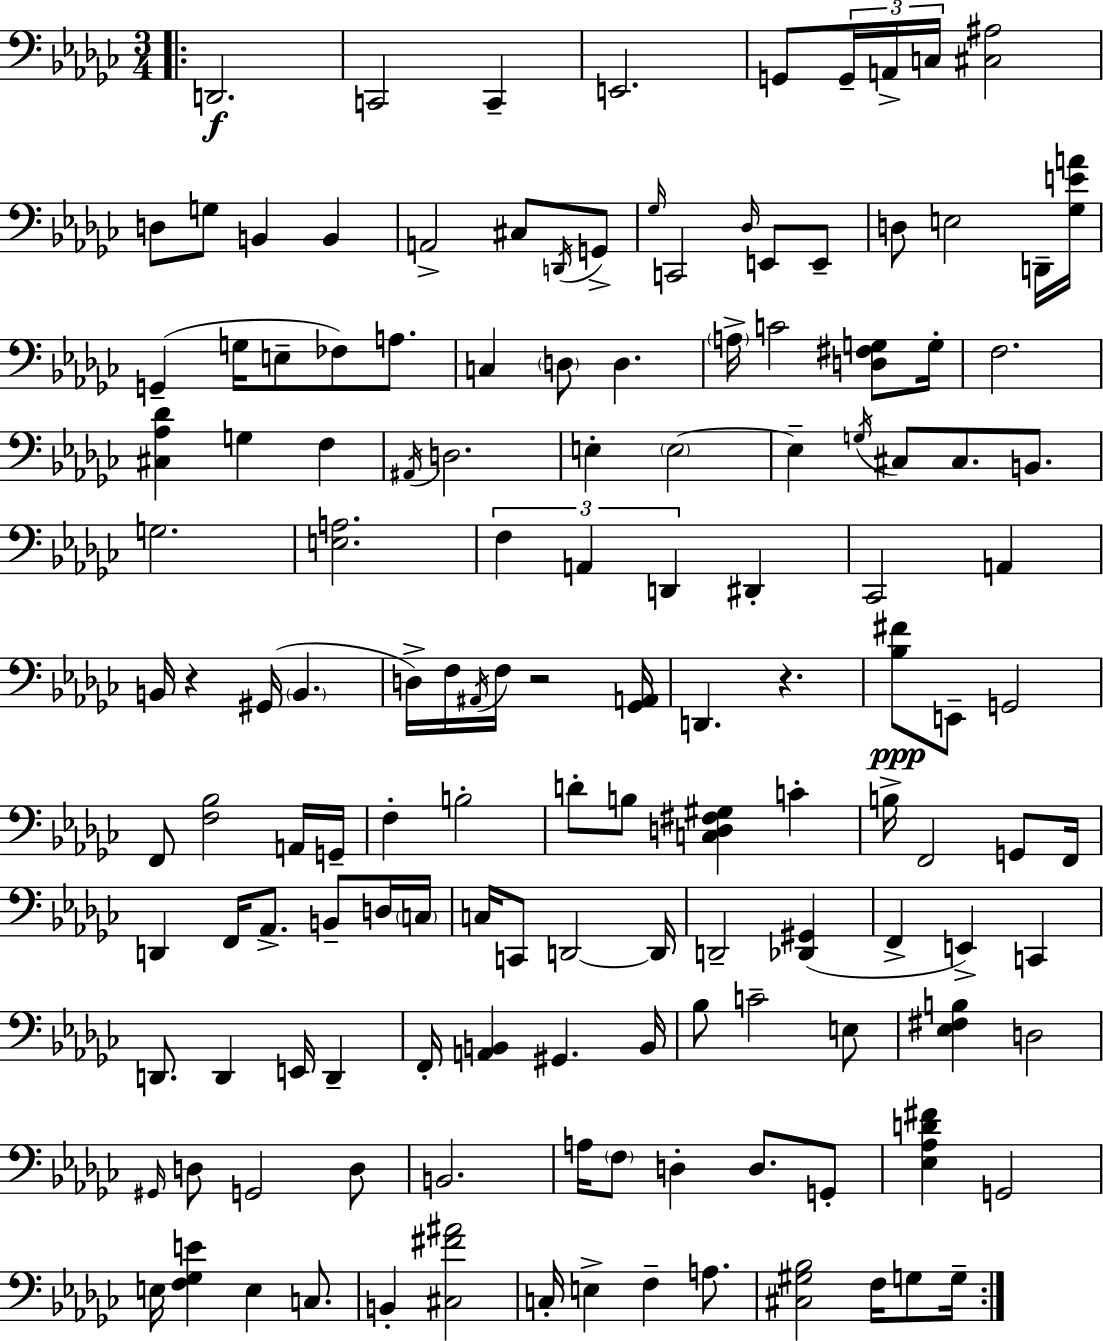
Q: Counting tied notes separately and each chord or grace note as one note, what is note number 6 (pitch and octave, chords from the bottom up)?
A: G2